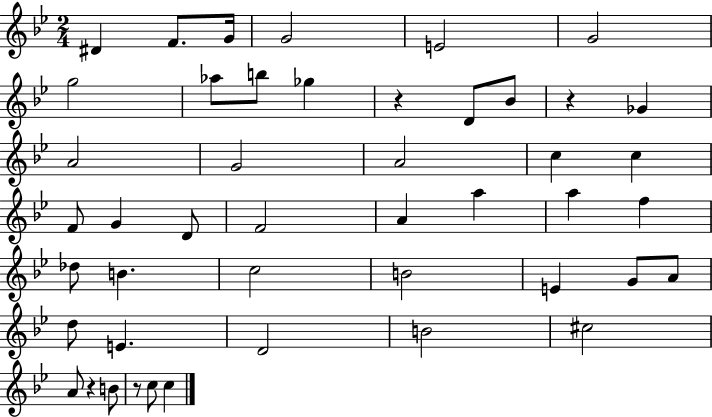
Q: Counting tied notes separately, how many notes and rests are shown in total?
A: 46